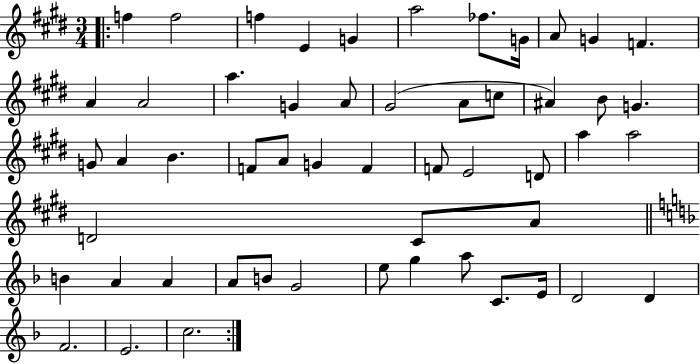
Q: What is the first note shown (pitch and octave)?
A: F5